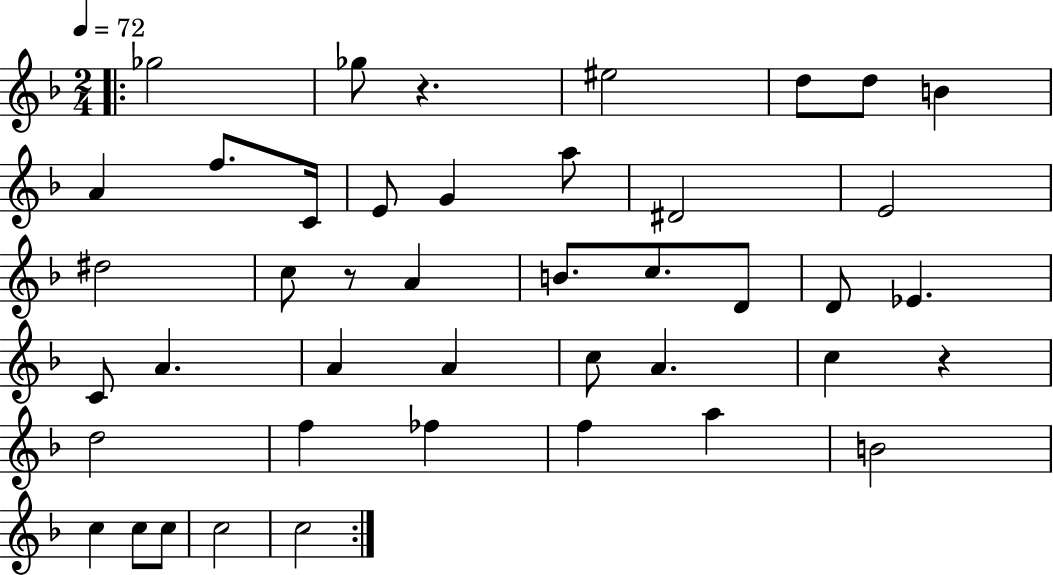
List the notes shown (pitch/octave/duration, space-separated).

Gb5/h Gb5/e R/q. E#5/h D5/e D5/e B4/q A4/q F5/e. C4/s E4/e G4/q A5/e D#4/h E4/h D#5/h C5/e R/e A4/q B4/e. C5/e. D4/e D4/e Eb4/q. C4/e A4/q. A4/q A4/q C5/e A4/q. C5/q R/q D5/h F5/q Fb5/q F5/q A5/q B4/h C5/q C5/e C5/e C5/h C5/h